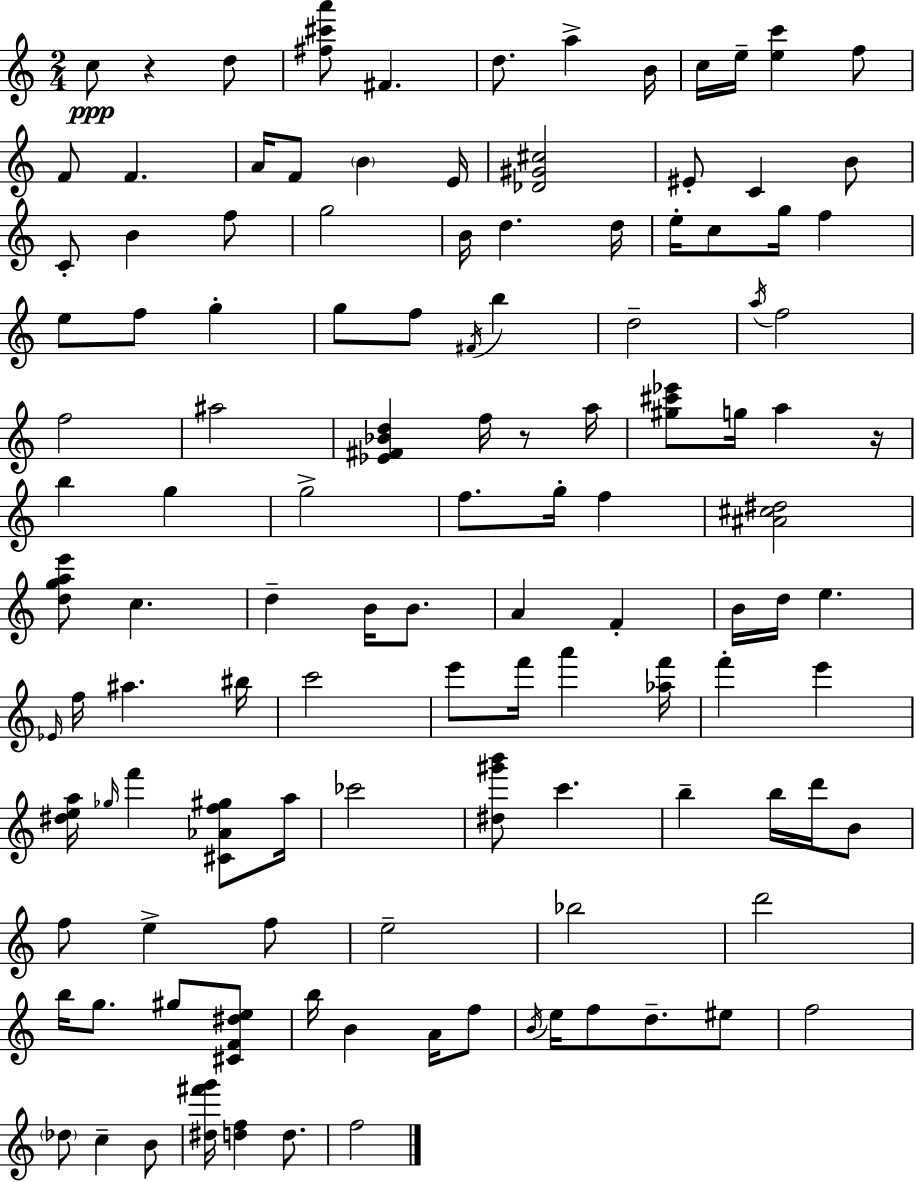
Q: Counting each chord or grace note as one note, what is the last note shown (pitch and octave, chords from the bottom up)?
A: F5